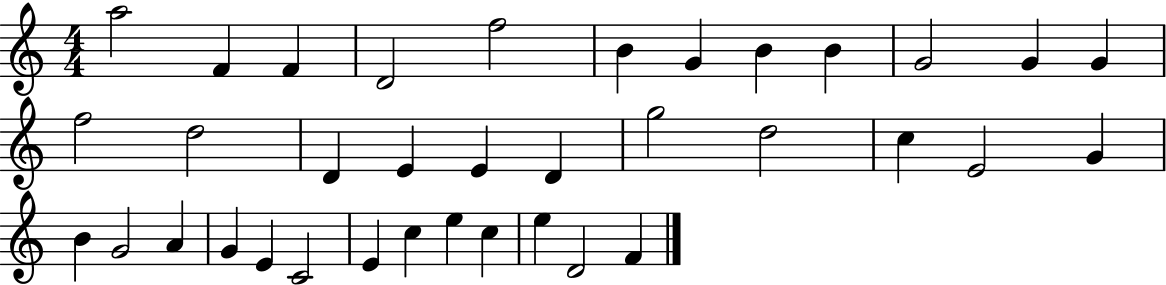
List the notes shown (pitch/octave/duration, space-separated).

A5/h F4/q F4/q D4/h F5/h B4/q G4/q B4/q B4/q G4/h G4/q G4/q F5/h D5/h D4/q E4/q E4/q D4/q G5/h D5/h C5/q E4/h G4/q B4/q G4/h A4/q G4/q E4/q C4/h E4/q C5/q E5/q C5/q E5/q D4/h F4/q